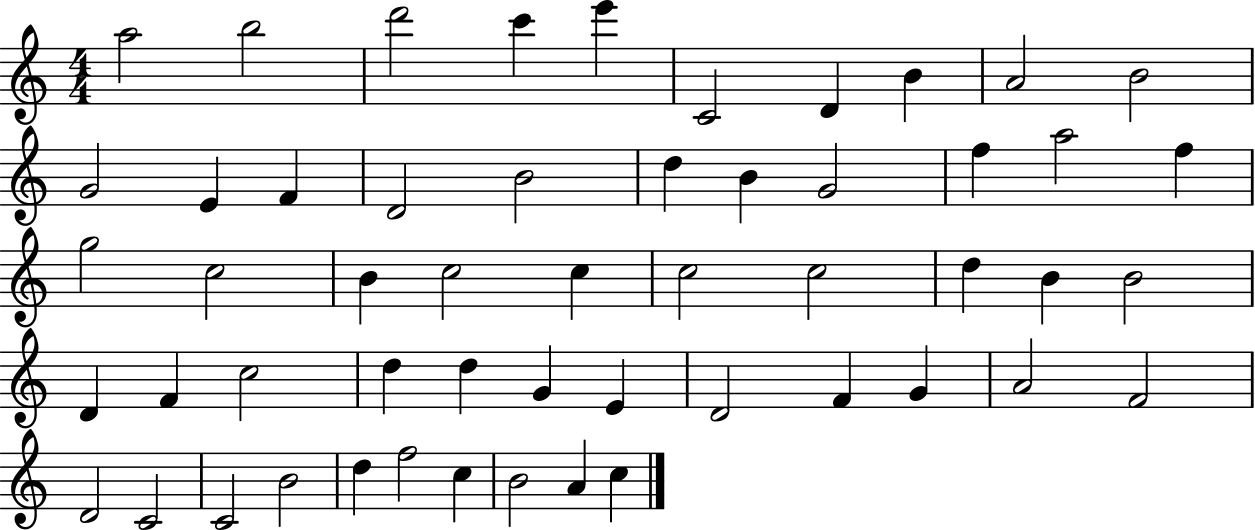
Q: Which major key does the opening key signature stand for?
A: C major